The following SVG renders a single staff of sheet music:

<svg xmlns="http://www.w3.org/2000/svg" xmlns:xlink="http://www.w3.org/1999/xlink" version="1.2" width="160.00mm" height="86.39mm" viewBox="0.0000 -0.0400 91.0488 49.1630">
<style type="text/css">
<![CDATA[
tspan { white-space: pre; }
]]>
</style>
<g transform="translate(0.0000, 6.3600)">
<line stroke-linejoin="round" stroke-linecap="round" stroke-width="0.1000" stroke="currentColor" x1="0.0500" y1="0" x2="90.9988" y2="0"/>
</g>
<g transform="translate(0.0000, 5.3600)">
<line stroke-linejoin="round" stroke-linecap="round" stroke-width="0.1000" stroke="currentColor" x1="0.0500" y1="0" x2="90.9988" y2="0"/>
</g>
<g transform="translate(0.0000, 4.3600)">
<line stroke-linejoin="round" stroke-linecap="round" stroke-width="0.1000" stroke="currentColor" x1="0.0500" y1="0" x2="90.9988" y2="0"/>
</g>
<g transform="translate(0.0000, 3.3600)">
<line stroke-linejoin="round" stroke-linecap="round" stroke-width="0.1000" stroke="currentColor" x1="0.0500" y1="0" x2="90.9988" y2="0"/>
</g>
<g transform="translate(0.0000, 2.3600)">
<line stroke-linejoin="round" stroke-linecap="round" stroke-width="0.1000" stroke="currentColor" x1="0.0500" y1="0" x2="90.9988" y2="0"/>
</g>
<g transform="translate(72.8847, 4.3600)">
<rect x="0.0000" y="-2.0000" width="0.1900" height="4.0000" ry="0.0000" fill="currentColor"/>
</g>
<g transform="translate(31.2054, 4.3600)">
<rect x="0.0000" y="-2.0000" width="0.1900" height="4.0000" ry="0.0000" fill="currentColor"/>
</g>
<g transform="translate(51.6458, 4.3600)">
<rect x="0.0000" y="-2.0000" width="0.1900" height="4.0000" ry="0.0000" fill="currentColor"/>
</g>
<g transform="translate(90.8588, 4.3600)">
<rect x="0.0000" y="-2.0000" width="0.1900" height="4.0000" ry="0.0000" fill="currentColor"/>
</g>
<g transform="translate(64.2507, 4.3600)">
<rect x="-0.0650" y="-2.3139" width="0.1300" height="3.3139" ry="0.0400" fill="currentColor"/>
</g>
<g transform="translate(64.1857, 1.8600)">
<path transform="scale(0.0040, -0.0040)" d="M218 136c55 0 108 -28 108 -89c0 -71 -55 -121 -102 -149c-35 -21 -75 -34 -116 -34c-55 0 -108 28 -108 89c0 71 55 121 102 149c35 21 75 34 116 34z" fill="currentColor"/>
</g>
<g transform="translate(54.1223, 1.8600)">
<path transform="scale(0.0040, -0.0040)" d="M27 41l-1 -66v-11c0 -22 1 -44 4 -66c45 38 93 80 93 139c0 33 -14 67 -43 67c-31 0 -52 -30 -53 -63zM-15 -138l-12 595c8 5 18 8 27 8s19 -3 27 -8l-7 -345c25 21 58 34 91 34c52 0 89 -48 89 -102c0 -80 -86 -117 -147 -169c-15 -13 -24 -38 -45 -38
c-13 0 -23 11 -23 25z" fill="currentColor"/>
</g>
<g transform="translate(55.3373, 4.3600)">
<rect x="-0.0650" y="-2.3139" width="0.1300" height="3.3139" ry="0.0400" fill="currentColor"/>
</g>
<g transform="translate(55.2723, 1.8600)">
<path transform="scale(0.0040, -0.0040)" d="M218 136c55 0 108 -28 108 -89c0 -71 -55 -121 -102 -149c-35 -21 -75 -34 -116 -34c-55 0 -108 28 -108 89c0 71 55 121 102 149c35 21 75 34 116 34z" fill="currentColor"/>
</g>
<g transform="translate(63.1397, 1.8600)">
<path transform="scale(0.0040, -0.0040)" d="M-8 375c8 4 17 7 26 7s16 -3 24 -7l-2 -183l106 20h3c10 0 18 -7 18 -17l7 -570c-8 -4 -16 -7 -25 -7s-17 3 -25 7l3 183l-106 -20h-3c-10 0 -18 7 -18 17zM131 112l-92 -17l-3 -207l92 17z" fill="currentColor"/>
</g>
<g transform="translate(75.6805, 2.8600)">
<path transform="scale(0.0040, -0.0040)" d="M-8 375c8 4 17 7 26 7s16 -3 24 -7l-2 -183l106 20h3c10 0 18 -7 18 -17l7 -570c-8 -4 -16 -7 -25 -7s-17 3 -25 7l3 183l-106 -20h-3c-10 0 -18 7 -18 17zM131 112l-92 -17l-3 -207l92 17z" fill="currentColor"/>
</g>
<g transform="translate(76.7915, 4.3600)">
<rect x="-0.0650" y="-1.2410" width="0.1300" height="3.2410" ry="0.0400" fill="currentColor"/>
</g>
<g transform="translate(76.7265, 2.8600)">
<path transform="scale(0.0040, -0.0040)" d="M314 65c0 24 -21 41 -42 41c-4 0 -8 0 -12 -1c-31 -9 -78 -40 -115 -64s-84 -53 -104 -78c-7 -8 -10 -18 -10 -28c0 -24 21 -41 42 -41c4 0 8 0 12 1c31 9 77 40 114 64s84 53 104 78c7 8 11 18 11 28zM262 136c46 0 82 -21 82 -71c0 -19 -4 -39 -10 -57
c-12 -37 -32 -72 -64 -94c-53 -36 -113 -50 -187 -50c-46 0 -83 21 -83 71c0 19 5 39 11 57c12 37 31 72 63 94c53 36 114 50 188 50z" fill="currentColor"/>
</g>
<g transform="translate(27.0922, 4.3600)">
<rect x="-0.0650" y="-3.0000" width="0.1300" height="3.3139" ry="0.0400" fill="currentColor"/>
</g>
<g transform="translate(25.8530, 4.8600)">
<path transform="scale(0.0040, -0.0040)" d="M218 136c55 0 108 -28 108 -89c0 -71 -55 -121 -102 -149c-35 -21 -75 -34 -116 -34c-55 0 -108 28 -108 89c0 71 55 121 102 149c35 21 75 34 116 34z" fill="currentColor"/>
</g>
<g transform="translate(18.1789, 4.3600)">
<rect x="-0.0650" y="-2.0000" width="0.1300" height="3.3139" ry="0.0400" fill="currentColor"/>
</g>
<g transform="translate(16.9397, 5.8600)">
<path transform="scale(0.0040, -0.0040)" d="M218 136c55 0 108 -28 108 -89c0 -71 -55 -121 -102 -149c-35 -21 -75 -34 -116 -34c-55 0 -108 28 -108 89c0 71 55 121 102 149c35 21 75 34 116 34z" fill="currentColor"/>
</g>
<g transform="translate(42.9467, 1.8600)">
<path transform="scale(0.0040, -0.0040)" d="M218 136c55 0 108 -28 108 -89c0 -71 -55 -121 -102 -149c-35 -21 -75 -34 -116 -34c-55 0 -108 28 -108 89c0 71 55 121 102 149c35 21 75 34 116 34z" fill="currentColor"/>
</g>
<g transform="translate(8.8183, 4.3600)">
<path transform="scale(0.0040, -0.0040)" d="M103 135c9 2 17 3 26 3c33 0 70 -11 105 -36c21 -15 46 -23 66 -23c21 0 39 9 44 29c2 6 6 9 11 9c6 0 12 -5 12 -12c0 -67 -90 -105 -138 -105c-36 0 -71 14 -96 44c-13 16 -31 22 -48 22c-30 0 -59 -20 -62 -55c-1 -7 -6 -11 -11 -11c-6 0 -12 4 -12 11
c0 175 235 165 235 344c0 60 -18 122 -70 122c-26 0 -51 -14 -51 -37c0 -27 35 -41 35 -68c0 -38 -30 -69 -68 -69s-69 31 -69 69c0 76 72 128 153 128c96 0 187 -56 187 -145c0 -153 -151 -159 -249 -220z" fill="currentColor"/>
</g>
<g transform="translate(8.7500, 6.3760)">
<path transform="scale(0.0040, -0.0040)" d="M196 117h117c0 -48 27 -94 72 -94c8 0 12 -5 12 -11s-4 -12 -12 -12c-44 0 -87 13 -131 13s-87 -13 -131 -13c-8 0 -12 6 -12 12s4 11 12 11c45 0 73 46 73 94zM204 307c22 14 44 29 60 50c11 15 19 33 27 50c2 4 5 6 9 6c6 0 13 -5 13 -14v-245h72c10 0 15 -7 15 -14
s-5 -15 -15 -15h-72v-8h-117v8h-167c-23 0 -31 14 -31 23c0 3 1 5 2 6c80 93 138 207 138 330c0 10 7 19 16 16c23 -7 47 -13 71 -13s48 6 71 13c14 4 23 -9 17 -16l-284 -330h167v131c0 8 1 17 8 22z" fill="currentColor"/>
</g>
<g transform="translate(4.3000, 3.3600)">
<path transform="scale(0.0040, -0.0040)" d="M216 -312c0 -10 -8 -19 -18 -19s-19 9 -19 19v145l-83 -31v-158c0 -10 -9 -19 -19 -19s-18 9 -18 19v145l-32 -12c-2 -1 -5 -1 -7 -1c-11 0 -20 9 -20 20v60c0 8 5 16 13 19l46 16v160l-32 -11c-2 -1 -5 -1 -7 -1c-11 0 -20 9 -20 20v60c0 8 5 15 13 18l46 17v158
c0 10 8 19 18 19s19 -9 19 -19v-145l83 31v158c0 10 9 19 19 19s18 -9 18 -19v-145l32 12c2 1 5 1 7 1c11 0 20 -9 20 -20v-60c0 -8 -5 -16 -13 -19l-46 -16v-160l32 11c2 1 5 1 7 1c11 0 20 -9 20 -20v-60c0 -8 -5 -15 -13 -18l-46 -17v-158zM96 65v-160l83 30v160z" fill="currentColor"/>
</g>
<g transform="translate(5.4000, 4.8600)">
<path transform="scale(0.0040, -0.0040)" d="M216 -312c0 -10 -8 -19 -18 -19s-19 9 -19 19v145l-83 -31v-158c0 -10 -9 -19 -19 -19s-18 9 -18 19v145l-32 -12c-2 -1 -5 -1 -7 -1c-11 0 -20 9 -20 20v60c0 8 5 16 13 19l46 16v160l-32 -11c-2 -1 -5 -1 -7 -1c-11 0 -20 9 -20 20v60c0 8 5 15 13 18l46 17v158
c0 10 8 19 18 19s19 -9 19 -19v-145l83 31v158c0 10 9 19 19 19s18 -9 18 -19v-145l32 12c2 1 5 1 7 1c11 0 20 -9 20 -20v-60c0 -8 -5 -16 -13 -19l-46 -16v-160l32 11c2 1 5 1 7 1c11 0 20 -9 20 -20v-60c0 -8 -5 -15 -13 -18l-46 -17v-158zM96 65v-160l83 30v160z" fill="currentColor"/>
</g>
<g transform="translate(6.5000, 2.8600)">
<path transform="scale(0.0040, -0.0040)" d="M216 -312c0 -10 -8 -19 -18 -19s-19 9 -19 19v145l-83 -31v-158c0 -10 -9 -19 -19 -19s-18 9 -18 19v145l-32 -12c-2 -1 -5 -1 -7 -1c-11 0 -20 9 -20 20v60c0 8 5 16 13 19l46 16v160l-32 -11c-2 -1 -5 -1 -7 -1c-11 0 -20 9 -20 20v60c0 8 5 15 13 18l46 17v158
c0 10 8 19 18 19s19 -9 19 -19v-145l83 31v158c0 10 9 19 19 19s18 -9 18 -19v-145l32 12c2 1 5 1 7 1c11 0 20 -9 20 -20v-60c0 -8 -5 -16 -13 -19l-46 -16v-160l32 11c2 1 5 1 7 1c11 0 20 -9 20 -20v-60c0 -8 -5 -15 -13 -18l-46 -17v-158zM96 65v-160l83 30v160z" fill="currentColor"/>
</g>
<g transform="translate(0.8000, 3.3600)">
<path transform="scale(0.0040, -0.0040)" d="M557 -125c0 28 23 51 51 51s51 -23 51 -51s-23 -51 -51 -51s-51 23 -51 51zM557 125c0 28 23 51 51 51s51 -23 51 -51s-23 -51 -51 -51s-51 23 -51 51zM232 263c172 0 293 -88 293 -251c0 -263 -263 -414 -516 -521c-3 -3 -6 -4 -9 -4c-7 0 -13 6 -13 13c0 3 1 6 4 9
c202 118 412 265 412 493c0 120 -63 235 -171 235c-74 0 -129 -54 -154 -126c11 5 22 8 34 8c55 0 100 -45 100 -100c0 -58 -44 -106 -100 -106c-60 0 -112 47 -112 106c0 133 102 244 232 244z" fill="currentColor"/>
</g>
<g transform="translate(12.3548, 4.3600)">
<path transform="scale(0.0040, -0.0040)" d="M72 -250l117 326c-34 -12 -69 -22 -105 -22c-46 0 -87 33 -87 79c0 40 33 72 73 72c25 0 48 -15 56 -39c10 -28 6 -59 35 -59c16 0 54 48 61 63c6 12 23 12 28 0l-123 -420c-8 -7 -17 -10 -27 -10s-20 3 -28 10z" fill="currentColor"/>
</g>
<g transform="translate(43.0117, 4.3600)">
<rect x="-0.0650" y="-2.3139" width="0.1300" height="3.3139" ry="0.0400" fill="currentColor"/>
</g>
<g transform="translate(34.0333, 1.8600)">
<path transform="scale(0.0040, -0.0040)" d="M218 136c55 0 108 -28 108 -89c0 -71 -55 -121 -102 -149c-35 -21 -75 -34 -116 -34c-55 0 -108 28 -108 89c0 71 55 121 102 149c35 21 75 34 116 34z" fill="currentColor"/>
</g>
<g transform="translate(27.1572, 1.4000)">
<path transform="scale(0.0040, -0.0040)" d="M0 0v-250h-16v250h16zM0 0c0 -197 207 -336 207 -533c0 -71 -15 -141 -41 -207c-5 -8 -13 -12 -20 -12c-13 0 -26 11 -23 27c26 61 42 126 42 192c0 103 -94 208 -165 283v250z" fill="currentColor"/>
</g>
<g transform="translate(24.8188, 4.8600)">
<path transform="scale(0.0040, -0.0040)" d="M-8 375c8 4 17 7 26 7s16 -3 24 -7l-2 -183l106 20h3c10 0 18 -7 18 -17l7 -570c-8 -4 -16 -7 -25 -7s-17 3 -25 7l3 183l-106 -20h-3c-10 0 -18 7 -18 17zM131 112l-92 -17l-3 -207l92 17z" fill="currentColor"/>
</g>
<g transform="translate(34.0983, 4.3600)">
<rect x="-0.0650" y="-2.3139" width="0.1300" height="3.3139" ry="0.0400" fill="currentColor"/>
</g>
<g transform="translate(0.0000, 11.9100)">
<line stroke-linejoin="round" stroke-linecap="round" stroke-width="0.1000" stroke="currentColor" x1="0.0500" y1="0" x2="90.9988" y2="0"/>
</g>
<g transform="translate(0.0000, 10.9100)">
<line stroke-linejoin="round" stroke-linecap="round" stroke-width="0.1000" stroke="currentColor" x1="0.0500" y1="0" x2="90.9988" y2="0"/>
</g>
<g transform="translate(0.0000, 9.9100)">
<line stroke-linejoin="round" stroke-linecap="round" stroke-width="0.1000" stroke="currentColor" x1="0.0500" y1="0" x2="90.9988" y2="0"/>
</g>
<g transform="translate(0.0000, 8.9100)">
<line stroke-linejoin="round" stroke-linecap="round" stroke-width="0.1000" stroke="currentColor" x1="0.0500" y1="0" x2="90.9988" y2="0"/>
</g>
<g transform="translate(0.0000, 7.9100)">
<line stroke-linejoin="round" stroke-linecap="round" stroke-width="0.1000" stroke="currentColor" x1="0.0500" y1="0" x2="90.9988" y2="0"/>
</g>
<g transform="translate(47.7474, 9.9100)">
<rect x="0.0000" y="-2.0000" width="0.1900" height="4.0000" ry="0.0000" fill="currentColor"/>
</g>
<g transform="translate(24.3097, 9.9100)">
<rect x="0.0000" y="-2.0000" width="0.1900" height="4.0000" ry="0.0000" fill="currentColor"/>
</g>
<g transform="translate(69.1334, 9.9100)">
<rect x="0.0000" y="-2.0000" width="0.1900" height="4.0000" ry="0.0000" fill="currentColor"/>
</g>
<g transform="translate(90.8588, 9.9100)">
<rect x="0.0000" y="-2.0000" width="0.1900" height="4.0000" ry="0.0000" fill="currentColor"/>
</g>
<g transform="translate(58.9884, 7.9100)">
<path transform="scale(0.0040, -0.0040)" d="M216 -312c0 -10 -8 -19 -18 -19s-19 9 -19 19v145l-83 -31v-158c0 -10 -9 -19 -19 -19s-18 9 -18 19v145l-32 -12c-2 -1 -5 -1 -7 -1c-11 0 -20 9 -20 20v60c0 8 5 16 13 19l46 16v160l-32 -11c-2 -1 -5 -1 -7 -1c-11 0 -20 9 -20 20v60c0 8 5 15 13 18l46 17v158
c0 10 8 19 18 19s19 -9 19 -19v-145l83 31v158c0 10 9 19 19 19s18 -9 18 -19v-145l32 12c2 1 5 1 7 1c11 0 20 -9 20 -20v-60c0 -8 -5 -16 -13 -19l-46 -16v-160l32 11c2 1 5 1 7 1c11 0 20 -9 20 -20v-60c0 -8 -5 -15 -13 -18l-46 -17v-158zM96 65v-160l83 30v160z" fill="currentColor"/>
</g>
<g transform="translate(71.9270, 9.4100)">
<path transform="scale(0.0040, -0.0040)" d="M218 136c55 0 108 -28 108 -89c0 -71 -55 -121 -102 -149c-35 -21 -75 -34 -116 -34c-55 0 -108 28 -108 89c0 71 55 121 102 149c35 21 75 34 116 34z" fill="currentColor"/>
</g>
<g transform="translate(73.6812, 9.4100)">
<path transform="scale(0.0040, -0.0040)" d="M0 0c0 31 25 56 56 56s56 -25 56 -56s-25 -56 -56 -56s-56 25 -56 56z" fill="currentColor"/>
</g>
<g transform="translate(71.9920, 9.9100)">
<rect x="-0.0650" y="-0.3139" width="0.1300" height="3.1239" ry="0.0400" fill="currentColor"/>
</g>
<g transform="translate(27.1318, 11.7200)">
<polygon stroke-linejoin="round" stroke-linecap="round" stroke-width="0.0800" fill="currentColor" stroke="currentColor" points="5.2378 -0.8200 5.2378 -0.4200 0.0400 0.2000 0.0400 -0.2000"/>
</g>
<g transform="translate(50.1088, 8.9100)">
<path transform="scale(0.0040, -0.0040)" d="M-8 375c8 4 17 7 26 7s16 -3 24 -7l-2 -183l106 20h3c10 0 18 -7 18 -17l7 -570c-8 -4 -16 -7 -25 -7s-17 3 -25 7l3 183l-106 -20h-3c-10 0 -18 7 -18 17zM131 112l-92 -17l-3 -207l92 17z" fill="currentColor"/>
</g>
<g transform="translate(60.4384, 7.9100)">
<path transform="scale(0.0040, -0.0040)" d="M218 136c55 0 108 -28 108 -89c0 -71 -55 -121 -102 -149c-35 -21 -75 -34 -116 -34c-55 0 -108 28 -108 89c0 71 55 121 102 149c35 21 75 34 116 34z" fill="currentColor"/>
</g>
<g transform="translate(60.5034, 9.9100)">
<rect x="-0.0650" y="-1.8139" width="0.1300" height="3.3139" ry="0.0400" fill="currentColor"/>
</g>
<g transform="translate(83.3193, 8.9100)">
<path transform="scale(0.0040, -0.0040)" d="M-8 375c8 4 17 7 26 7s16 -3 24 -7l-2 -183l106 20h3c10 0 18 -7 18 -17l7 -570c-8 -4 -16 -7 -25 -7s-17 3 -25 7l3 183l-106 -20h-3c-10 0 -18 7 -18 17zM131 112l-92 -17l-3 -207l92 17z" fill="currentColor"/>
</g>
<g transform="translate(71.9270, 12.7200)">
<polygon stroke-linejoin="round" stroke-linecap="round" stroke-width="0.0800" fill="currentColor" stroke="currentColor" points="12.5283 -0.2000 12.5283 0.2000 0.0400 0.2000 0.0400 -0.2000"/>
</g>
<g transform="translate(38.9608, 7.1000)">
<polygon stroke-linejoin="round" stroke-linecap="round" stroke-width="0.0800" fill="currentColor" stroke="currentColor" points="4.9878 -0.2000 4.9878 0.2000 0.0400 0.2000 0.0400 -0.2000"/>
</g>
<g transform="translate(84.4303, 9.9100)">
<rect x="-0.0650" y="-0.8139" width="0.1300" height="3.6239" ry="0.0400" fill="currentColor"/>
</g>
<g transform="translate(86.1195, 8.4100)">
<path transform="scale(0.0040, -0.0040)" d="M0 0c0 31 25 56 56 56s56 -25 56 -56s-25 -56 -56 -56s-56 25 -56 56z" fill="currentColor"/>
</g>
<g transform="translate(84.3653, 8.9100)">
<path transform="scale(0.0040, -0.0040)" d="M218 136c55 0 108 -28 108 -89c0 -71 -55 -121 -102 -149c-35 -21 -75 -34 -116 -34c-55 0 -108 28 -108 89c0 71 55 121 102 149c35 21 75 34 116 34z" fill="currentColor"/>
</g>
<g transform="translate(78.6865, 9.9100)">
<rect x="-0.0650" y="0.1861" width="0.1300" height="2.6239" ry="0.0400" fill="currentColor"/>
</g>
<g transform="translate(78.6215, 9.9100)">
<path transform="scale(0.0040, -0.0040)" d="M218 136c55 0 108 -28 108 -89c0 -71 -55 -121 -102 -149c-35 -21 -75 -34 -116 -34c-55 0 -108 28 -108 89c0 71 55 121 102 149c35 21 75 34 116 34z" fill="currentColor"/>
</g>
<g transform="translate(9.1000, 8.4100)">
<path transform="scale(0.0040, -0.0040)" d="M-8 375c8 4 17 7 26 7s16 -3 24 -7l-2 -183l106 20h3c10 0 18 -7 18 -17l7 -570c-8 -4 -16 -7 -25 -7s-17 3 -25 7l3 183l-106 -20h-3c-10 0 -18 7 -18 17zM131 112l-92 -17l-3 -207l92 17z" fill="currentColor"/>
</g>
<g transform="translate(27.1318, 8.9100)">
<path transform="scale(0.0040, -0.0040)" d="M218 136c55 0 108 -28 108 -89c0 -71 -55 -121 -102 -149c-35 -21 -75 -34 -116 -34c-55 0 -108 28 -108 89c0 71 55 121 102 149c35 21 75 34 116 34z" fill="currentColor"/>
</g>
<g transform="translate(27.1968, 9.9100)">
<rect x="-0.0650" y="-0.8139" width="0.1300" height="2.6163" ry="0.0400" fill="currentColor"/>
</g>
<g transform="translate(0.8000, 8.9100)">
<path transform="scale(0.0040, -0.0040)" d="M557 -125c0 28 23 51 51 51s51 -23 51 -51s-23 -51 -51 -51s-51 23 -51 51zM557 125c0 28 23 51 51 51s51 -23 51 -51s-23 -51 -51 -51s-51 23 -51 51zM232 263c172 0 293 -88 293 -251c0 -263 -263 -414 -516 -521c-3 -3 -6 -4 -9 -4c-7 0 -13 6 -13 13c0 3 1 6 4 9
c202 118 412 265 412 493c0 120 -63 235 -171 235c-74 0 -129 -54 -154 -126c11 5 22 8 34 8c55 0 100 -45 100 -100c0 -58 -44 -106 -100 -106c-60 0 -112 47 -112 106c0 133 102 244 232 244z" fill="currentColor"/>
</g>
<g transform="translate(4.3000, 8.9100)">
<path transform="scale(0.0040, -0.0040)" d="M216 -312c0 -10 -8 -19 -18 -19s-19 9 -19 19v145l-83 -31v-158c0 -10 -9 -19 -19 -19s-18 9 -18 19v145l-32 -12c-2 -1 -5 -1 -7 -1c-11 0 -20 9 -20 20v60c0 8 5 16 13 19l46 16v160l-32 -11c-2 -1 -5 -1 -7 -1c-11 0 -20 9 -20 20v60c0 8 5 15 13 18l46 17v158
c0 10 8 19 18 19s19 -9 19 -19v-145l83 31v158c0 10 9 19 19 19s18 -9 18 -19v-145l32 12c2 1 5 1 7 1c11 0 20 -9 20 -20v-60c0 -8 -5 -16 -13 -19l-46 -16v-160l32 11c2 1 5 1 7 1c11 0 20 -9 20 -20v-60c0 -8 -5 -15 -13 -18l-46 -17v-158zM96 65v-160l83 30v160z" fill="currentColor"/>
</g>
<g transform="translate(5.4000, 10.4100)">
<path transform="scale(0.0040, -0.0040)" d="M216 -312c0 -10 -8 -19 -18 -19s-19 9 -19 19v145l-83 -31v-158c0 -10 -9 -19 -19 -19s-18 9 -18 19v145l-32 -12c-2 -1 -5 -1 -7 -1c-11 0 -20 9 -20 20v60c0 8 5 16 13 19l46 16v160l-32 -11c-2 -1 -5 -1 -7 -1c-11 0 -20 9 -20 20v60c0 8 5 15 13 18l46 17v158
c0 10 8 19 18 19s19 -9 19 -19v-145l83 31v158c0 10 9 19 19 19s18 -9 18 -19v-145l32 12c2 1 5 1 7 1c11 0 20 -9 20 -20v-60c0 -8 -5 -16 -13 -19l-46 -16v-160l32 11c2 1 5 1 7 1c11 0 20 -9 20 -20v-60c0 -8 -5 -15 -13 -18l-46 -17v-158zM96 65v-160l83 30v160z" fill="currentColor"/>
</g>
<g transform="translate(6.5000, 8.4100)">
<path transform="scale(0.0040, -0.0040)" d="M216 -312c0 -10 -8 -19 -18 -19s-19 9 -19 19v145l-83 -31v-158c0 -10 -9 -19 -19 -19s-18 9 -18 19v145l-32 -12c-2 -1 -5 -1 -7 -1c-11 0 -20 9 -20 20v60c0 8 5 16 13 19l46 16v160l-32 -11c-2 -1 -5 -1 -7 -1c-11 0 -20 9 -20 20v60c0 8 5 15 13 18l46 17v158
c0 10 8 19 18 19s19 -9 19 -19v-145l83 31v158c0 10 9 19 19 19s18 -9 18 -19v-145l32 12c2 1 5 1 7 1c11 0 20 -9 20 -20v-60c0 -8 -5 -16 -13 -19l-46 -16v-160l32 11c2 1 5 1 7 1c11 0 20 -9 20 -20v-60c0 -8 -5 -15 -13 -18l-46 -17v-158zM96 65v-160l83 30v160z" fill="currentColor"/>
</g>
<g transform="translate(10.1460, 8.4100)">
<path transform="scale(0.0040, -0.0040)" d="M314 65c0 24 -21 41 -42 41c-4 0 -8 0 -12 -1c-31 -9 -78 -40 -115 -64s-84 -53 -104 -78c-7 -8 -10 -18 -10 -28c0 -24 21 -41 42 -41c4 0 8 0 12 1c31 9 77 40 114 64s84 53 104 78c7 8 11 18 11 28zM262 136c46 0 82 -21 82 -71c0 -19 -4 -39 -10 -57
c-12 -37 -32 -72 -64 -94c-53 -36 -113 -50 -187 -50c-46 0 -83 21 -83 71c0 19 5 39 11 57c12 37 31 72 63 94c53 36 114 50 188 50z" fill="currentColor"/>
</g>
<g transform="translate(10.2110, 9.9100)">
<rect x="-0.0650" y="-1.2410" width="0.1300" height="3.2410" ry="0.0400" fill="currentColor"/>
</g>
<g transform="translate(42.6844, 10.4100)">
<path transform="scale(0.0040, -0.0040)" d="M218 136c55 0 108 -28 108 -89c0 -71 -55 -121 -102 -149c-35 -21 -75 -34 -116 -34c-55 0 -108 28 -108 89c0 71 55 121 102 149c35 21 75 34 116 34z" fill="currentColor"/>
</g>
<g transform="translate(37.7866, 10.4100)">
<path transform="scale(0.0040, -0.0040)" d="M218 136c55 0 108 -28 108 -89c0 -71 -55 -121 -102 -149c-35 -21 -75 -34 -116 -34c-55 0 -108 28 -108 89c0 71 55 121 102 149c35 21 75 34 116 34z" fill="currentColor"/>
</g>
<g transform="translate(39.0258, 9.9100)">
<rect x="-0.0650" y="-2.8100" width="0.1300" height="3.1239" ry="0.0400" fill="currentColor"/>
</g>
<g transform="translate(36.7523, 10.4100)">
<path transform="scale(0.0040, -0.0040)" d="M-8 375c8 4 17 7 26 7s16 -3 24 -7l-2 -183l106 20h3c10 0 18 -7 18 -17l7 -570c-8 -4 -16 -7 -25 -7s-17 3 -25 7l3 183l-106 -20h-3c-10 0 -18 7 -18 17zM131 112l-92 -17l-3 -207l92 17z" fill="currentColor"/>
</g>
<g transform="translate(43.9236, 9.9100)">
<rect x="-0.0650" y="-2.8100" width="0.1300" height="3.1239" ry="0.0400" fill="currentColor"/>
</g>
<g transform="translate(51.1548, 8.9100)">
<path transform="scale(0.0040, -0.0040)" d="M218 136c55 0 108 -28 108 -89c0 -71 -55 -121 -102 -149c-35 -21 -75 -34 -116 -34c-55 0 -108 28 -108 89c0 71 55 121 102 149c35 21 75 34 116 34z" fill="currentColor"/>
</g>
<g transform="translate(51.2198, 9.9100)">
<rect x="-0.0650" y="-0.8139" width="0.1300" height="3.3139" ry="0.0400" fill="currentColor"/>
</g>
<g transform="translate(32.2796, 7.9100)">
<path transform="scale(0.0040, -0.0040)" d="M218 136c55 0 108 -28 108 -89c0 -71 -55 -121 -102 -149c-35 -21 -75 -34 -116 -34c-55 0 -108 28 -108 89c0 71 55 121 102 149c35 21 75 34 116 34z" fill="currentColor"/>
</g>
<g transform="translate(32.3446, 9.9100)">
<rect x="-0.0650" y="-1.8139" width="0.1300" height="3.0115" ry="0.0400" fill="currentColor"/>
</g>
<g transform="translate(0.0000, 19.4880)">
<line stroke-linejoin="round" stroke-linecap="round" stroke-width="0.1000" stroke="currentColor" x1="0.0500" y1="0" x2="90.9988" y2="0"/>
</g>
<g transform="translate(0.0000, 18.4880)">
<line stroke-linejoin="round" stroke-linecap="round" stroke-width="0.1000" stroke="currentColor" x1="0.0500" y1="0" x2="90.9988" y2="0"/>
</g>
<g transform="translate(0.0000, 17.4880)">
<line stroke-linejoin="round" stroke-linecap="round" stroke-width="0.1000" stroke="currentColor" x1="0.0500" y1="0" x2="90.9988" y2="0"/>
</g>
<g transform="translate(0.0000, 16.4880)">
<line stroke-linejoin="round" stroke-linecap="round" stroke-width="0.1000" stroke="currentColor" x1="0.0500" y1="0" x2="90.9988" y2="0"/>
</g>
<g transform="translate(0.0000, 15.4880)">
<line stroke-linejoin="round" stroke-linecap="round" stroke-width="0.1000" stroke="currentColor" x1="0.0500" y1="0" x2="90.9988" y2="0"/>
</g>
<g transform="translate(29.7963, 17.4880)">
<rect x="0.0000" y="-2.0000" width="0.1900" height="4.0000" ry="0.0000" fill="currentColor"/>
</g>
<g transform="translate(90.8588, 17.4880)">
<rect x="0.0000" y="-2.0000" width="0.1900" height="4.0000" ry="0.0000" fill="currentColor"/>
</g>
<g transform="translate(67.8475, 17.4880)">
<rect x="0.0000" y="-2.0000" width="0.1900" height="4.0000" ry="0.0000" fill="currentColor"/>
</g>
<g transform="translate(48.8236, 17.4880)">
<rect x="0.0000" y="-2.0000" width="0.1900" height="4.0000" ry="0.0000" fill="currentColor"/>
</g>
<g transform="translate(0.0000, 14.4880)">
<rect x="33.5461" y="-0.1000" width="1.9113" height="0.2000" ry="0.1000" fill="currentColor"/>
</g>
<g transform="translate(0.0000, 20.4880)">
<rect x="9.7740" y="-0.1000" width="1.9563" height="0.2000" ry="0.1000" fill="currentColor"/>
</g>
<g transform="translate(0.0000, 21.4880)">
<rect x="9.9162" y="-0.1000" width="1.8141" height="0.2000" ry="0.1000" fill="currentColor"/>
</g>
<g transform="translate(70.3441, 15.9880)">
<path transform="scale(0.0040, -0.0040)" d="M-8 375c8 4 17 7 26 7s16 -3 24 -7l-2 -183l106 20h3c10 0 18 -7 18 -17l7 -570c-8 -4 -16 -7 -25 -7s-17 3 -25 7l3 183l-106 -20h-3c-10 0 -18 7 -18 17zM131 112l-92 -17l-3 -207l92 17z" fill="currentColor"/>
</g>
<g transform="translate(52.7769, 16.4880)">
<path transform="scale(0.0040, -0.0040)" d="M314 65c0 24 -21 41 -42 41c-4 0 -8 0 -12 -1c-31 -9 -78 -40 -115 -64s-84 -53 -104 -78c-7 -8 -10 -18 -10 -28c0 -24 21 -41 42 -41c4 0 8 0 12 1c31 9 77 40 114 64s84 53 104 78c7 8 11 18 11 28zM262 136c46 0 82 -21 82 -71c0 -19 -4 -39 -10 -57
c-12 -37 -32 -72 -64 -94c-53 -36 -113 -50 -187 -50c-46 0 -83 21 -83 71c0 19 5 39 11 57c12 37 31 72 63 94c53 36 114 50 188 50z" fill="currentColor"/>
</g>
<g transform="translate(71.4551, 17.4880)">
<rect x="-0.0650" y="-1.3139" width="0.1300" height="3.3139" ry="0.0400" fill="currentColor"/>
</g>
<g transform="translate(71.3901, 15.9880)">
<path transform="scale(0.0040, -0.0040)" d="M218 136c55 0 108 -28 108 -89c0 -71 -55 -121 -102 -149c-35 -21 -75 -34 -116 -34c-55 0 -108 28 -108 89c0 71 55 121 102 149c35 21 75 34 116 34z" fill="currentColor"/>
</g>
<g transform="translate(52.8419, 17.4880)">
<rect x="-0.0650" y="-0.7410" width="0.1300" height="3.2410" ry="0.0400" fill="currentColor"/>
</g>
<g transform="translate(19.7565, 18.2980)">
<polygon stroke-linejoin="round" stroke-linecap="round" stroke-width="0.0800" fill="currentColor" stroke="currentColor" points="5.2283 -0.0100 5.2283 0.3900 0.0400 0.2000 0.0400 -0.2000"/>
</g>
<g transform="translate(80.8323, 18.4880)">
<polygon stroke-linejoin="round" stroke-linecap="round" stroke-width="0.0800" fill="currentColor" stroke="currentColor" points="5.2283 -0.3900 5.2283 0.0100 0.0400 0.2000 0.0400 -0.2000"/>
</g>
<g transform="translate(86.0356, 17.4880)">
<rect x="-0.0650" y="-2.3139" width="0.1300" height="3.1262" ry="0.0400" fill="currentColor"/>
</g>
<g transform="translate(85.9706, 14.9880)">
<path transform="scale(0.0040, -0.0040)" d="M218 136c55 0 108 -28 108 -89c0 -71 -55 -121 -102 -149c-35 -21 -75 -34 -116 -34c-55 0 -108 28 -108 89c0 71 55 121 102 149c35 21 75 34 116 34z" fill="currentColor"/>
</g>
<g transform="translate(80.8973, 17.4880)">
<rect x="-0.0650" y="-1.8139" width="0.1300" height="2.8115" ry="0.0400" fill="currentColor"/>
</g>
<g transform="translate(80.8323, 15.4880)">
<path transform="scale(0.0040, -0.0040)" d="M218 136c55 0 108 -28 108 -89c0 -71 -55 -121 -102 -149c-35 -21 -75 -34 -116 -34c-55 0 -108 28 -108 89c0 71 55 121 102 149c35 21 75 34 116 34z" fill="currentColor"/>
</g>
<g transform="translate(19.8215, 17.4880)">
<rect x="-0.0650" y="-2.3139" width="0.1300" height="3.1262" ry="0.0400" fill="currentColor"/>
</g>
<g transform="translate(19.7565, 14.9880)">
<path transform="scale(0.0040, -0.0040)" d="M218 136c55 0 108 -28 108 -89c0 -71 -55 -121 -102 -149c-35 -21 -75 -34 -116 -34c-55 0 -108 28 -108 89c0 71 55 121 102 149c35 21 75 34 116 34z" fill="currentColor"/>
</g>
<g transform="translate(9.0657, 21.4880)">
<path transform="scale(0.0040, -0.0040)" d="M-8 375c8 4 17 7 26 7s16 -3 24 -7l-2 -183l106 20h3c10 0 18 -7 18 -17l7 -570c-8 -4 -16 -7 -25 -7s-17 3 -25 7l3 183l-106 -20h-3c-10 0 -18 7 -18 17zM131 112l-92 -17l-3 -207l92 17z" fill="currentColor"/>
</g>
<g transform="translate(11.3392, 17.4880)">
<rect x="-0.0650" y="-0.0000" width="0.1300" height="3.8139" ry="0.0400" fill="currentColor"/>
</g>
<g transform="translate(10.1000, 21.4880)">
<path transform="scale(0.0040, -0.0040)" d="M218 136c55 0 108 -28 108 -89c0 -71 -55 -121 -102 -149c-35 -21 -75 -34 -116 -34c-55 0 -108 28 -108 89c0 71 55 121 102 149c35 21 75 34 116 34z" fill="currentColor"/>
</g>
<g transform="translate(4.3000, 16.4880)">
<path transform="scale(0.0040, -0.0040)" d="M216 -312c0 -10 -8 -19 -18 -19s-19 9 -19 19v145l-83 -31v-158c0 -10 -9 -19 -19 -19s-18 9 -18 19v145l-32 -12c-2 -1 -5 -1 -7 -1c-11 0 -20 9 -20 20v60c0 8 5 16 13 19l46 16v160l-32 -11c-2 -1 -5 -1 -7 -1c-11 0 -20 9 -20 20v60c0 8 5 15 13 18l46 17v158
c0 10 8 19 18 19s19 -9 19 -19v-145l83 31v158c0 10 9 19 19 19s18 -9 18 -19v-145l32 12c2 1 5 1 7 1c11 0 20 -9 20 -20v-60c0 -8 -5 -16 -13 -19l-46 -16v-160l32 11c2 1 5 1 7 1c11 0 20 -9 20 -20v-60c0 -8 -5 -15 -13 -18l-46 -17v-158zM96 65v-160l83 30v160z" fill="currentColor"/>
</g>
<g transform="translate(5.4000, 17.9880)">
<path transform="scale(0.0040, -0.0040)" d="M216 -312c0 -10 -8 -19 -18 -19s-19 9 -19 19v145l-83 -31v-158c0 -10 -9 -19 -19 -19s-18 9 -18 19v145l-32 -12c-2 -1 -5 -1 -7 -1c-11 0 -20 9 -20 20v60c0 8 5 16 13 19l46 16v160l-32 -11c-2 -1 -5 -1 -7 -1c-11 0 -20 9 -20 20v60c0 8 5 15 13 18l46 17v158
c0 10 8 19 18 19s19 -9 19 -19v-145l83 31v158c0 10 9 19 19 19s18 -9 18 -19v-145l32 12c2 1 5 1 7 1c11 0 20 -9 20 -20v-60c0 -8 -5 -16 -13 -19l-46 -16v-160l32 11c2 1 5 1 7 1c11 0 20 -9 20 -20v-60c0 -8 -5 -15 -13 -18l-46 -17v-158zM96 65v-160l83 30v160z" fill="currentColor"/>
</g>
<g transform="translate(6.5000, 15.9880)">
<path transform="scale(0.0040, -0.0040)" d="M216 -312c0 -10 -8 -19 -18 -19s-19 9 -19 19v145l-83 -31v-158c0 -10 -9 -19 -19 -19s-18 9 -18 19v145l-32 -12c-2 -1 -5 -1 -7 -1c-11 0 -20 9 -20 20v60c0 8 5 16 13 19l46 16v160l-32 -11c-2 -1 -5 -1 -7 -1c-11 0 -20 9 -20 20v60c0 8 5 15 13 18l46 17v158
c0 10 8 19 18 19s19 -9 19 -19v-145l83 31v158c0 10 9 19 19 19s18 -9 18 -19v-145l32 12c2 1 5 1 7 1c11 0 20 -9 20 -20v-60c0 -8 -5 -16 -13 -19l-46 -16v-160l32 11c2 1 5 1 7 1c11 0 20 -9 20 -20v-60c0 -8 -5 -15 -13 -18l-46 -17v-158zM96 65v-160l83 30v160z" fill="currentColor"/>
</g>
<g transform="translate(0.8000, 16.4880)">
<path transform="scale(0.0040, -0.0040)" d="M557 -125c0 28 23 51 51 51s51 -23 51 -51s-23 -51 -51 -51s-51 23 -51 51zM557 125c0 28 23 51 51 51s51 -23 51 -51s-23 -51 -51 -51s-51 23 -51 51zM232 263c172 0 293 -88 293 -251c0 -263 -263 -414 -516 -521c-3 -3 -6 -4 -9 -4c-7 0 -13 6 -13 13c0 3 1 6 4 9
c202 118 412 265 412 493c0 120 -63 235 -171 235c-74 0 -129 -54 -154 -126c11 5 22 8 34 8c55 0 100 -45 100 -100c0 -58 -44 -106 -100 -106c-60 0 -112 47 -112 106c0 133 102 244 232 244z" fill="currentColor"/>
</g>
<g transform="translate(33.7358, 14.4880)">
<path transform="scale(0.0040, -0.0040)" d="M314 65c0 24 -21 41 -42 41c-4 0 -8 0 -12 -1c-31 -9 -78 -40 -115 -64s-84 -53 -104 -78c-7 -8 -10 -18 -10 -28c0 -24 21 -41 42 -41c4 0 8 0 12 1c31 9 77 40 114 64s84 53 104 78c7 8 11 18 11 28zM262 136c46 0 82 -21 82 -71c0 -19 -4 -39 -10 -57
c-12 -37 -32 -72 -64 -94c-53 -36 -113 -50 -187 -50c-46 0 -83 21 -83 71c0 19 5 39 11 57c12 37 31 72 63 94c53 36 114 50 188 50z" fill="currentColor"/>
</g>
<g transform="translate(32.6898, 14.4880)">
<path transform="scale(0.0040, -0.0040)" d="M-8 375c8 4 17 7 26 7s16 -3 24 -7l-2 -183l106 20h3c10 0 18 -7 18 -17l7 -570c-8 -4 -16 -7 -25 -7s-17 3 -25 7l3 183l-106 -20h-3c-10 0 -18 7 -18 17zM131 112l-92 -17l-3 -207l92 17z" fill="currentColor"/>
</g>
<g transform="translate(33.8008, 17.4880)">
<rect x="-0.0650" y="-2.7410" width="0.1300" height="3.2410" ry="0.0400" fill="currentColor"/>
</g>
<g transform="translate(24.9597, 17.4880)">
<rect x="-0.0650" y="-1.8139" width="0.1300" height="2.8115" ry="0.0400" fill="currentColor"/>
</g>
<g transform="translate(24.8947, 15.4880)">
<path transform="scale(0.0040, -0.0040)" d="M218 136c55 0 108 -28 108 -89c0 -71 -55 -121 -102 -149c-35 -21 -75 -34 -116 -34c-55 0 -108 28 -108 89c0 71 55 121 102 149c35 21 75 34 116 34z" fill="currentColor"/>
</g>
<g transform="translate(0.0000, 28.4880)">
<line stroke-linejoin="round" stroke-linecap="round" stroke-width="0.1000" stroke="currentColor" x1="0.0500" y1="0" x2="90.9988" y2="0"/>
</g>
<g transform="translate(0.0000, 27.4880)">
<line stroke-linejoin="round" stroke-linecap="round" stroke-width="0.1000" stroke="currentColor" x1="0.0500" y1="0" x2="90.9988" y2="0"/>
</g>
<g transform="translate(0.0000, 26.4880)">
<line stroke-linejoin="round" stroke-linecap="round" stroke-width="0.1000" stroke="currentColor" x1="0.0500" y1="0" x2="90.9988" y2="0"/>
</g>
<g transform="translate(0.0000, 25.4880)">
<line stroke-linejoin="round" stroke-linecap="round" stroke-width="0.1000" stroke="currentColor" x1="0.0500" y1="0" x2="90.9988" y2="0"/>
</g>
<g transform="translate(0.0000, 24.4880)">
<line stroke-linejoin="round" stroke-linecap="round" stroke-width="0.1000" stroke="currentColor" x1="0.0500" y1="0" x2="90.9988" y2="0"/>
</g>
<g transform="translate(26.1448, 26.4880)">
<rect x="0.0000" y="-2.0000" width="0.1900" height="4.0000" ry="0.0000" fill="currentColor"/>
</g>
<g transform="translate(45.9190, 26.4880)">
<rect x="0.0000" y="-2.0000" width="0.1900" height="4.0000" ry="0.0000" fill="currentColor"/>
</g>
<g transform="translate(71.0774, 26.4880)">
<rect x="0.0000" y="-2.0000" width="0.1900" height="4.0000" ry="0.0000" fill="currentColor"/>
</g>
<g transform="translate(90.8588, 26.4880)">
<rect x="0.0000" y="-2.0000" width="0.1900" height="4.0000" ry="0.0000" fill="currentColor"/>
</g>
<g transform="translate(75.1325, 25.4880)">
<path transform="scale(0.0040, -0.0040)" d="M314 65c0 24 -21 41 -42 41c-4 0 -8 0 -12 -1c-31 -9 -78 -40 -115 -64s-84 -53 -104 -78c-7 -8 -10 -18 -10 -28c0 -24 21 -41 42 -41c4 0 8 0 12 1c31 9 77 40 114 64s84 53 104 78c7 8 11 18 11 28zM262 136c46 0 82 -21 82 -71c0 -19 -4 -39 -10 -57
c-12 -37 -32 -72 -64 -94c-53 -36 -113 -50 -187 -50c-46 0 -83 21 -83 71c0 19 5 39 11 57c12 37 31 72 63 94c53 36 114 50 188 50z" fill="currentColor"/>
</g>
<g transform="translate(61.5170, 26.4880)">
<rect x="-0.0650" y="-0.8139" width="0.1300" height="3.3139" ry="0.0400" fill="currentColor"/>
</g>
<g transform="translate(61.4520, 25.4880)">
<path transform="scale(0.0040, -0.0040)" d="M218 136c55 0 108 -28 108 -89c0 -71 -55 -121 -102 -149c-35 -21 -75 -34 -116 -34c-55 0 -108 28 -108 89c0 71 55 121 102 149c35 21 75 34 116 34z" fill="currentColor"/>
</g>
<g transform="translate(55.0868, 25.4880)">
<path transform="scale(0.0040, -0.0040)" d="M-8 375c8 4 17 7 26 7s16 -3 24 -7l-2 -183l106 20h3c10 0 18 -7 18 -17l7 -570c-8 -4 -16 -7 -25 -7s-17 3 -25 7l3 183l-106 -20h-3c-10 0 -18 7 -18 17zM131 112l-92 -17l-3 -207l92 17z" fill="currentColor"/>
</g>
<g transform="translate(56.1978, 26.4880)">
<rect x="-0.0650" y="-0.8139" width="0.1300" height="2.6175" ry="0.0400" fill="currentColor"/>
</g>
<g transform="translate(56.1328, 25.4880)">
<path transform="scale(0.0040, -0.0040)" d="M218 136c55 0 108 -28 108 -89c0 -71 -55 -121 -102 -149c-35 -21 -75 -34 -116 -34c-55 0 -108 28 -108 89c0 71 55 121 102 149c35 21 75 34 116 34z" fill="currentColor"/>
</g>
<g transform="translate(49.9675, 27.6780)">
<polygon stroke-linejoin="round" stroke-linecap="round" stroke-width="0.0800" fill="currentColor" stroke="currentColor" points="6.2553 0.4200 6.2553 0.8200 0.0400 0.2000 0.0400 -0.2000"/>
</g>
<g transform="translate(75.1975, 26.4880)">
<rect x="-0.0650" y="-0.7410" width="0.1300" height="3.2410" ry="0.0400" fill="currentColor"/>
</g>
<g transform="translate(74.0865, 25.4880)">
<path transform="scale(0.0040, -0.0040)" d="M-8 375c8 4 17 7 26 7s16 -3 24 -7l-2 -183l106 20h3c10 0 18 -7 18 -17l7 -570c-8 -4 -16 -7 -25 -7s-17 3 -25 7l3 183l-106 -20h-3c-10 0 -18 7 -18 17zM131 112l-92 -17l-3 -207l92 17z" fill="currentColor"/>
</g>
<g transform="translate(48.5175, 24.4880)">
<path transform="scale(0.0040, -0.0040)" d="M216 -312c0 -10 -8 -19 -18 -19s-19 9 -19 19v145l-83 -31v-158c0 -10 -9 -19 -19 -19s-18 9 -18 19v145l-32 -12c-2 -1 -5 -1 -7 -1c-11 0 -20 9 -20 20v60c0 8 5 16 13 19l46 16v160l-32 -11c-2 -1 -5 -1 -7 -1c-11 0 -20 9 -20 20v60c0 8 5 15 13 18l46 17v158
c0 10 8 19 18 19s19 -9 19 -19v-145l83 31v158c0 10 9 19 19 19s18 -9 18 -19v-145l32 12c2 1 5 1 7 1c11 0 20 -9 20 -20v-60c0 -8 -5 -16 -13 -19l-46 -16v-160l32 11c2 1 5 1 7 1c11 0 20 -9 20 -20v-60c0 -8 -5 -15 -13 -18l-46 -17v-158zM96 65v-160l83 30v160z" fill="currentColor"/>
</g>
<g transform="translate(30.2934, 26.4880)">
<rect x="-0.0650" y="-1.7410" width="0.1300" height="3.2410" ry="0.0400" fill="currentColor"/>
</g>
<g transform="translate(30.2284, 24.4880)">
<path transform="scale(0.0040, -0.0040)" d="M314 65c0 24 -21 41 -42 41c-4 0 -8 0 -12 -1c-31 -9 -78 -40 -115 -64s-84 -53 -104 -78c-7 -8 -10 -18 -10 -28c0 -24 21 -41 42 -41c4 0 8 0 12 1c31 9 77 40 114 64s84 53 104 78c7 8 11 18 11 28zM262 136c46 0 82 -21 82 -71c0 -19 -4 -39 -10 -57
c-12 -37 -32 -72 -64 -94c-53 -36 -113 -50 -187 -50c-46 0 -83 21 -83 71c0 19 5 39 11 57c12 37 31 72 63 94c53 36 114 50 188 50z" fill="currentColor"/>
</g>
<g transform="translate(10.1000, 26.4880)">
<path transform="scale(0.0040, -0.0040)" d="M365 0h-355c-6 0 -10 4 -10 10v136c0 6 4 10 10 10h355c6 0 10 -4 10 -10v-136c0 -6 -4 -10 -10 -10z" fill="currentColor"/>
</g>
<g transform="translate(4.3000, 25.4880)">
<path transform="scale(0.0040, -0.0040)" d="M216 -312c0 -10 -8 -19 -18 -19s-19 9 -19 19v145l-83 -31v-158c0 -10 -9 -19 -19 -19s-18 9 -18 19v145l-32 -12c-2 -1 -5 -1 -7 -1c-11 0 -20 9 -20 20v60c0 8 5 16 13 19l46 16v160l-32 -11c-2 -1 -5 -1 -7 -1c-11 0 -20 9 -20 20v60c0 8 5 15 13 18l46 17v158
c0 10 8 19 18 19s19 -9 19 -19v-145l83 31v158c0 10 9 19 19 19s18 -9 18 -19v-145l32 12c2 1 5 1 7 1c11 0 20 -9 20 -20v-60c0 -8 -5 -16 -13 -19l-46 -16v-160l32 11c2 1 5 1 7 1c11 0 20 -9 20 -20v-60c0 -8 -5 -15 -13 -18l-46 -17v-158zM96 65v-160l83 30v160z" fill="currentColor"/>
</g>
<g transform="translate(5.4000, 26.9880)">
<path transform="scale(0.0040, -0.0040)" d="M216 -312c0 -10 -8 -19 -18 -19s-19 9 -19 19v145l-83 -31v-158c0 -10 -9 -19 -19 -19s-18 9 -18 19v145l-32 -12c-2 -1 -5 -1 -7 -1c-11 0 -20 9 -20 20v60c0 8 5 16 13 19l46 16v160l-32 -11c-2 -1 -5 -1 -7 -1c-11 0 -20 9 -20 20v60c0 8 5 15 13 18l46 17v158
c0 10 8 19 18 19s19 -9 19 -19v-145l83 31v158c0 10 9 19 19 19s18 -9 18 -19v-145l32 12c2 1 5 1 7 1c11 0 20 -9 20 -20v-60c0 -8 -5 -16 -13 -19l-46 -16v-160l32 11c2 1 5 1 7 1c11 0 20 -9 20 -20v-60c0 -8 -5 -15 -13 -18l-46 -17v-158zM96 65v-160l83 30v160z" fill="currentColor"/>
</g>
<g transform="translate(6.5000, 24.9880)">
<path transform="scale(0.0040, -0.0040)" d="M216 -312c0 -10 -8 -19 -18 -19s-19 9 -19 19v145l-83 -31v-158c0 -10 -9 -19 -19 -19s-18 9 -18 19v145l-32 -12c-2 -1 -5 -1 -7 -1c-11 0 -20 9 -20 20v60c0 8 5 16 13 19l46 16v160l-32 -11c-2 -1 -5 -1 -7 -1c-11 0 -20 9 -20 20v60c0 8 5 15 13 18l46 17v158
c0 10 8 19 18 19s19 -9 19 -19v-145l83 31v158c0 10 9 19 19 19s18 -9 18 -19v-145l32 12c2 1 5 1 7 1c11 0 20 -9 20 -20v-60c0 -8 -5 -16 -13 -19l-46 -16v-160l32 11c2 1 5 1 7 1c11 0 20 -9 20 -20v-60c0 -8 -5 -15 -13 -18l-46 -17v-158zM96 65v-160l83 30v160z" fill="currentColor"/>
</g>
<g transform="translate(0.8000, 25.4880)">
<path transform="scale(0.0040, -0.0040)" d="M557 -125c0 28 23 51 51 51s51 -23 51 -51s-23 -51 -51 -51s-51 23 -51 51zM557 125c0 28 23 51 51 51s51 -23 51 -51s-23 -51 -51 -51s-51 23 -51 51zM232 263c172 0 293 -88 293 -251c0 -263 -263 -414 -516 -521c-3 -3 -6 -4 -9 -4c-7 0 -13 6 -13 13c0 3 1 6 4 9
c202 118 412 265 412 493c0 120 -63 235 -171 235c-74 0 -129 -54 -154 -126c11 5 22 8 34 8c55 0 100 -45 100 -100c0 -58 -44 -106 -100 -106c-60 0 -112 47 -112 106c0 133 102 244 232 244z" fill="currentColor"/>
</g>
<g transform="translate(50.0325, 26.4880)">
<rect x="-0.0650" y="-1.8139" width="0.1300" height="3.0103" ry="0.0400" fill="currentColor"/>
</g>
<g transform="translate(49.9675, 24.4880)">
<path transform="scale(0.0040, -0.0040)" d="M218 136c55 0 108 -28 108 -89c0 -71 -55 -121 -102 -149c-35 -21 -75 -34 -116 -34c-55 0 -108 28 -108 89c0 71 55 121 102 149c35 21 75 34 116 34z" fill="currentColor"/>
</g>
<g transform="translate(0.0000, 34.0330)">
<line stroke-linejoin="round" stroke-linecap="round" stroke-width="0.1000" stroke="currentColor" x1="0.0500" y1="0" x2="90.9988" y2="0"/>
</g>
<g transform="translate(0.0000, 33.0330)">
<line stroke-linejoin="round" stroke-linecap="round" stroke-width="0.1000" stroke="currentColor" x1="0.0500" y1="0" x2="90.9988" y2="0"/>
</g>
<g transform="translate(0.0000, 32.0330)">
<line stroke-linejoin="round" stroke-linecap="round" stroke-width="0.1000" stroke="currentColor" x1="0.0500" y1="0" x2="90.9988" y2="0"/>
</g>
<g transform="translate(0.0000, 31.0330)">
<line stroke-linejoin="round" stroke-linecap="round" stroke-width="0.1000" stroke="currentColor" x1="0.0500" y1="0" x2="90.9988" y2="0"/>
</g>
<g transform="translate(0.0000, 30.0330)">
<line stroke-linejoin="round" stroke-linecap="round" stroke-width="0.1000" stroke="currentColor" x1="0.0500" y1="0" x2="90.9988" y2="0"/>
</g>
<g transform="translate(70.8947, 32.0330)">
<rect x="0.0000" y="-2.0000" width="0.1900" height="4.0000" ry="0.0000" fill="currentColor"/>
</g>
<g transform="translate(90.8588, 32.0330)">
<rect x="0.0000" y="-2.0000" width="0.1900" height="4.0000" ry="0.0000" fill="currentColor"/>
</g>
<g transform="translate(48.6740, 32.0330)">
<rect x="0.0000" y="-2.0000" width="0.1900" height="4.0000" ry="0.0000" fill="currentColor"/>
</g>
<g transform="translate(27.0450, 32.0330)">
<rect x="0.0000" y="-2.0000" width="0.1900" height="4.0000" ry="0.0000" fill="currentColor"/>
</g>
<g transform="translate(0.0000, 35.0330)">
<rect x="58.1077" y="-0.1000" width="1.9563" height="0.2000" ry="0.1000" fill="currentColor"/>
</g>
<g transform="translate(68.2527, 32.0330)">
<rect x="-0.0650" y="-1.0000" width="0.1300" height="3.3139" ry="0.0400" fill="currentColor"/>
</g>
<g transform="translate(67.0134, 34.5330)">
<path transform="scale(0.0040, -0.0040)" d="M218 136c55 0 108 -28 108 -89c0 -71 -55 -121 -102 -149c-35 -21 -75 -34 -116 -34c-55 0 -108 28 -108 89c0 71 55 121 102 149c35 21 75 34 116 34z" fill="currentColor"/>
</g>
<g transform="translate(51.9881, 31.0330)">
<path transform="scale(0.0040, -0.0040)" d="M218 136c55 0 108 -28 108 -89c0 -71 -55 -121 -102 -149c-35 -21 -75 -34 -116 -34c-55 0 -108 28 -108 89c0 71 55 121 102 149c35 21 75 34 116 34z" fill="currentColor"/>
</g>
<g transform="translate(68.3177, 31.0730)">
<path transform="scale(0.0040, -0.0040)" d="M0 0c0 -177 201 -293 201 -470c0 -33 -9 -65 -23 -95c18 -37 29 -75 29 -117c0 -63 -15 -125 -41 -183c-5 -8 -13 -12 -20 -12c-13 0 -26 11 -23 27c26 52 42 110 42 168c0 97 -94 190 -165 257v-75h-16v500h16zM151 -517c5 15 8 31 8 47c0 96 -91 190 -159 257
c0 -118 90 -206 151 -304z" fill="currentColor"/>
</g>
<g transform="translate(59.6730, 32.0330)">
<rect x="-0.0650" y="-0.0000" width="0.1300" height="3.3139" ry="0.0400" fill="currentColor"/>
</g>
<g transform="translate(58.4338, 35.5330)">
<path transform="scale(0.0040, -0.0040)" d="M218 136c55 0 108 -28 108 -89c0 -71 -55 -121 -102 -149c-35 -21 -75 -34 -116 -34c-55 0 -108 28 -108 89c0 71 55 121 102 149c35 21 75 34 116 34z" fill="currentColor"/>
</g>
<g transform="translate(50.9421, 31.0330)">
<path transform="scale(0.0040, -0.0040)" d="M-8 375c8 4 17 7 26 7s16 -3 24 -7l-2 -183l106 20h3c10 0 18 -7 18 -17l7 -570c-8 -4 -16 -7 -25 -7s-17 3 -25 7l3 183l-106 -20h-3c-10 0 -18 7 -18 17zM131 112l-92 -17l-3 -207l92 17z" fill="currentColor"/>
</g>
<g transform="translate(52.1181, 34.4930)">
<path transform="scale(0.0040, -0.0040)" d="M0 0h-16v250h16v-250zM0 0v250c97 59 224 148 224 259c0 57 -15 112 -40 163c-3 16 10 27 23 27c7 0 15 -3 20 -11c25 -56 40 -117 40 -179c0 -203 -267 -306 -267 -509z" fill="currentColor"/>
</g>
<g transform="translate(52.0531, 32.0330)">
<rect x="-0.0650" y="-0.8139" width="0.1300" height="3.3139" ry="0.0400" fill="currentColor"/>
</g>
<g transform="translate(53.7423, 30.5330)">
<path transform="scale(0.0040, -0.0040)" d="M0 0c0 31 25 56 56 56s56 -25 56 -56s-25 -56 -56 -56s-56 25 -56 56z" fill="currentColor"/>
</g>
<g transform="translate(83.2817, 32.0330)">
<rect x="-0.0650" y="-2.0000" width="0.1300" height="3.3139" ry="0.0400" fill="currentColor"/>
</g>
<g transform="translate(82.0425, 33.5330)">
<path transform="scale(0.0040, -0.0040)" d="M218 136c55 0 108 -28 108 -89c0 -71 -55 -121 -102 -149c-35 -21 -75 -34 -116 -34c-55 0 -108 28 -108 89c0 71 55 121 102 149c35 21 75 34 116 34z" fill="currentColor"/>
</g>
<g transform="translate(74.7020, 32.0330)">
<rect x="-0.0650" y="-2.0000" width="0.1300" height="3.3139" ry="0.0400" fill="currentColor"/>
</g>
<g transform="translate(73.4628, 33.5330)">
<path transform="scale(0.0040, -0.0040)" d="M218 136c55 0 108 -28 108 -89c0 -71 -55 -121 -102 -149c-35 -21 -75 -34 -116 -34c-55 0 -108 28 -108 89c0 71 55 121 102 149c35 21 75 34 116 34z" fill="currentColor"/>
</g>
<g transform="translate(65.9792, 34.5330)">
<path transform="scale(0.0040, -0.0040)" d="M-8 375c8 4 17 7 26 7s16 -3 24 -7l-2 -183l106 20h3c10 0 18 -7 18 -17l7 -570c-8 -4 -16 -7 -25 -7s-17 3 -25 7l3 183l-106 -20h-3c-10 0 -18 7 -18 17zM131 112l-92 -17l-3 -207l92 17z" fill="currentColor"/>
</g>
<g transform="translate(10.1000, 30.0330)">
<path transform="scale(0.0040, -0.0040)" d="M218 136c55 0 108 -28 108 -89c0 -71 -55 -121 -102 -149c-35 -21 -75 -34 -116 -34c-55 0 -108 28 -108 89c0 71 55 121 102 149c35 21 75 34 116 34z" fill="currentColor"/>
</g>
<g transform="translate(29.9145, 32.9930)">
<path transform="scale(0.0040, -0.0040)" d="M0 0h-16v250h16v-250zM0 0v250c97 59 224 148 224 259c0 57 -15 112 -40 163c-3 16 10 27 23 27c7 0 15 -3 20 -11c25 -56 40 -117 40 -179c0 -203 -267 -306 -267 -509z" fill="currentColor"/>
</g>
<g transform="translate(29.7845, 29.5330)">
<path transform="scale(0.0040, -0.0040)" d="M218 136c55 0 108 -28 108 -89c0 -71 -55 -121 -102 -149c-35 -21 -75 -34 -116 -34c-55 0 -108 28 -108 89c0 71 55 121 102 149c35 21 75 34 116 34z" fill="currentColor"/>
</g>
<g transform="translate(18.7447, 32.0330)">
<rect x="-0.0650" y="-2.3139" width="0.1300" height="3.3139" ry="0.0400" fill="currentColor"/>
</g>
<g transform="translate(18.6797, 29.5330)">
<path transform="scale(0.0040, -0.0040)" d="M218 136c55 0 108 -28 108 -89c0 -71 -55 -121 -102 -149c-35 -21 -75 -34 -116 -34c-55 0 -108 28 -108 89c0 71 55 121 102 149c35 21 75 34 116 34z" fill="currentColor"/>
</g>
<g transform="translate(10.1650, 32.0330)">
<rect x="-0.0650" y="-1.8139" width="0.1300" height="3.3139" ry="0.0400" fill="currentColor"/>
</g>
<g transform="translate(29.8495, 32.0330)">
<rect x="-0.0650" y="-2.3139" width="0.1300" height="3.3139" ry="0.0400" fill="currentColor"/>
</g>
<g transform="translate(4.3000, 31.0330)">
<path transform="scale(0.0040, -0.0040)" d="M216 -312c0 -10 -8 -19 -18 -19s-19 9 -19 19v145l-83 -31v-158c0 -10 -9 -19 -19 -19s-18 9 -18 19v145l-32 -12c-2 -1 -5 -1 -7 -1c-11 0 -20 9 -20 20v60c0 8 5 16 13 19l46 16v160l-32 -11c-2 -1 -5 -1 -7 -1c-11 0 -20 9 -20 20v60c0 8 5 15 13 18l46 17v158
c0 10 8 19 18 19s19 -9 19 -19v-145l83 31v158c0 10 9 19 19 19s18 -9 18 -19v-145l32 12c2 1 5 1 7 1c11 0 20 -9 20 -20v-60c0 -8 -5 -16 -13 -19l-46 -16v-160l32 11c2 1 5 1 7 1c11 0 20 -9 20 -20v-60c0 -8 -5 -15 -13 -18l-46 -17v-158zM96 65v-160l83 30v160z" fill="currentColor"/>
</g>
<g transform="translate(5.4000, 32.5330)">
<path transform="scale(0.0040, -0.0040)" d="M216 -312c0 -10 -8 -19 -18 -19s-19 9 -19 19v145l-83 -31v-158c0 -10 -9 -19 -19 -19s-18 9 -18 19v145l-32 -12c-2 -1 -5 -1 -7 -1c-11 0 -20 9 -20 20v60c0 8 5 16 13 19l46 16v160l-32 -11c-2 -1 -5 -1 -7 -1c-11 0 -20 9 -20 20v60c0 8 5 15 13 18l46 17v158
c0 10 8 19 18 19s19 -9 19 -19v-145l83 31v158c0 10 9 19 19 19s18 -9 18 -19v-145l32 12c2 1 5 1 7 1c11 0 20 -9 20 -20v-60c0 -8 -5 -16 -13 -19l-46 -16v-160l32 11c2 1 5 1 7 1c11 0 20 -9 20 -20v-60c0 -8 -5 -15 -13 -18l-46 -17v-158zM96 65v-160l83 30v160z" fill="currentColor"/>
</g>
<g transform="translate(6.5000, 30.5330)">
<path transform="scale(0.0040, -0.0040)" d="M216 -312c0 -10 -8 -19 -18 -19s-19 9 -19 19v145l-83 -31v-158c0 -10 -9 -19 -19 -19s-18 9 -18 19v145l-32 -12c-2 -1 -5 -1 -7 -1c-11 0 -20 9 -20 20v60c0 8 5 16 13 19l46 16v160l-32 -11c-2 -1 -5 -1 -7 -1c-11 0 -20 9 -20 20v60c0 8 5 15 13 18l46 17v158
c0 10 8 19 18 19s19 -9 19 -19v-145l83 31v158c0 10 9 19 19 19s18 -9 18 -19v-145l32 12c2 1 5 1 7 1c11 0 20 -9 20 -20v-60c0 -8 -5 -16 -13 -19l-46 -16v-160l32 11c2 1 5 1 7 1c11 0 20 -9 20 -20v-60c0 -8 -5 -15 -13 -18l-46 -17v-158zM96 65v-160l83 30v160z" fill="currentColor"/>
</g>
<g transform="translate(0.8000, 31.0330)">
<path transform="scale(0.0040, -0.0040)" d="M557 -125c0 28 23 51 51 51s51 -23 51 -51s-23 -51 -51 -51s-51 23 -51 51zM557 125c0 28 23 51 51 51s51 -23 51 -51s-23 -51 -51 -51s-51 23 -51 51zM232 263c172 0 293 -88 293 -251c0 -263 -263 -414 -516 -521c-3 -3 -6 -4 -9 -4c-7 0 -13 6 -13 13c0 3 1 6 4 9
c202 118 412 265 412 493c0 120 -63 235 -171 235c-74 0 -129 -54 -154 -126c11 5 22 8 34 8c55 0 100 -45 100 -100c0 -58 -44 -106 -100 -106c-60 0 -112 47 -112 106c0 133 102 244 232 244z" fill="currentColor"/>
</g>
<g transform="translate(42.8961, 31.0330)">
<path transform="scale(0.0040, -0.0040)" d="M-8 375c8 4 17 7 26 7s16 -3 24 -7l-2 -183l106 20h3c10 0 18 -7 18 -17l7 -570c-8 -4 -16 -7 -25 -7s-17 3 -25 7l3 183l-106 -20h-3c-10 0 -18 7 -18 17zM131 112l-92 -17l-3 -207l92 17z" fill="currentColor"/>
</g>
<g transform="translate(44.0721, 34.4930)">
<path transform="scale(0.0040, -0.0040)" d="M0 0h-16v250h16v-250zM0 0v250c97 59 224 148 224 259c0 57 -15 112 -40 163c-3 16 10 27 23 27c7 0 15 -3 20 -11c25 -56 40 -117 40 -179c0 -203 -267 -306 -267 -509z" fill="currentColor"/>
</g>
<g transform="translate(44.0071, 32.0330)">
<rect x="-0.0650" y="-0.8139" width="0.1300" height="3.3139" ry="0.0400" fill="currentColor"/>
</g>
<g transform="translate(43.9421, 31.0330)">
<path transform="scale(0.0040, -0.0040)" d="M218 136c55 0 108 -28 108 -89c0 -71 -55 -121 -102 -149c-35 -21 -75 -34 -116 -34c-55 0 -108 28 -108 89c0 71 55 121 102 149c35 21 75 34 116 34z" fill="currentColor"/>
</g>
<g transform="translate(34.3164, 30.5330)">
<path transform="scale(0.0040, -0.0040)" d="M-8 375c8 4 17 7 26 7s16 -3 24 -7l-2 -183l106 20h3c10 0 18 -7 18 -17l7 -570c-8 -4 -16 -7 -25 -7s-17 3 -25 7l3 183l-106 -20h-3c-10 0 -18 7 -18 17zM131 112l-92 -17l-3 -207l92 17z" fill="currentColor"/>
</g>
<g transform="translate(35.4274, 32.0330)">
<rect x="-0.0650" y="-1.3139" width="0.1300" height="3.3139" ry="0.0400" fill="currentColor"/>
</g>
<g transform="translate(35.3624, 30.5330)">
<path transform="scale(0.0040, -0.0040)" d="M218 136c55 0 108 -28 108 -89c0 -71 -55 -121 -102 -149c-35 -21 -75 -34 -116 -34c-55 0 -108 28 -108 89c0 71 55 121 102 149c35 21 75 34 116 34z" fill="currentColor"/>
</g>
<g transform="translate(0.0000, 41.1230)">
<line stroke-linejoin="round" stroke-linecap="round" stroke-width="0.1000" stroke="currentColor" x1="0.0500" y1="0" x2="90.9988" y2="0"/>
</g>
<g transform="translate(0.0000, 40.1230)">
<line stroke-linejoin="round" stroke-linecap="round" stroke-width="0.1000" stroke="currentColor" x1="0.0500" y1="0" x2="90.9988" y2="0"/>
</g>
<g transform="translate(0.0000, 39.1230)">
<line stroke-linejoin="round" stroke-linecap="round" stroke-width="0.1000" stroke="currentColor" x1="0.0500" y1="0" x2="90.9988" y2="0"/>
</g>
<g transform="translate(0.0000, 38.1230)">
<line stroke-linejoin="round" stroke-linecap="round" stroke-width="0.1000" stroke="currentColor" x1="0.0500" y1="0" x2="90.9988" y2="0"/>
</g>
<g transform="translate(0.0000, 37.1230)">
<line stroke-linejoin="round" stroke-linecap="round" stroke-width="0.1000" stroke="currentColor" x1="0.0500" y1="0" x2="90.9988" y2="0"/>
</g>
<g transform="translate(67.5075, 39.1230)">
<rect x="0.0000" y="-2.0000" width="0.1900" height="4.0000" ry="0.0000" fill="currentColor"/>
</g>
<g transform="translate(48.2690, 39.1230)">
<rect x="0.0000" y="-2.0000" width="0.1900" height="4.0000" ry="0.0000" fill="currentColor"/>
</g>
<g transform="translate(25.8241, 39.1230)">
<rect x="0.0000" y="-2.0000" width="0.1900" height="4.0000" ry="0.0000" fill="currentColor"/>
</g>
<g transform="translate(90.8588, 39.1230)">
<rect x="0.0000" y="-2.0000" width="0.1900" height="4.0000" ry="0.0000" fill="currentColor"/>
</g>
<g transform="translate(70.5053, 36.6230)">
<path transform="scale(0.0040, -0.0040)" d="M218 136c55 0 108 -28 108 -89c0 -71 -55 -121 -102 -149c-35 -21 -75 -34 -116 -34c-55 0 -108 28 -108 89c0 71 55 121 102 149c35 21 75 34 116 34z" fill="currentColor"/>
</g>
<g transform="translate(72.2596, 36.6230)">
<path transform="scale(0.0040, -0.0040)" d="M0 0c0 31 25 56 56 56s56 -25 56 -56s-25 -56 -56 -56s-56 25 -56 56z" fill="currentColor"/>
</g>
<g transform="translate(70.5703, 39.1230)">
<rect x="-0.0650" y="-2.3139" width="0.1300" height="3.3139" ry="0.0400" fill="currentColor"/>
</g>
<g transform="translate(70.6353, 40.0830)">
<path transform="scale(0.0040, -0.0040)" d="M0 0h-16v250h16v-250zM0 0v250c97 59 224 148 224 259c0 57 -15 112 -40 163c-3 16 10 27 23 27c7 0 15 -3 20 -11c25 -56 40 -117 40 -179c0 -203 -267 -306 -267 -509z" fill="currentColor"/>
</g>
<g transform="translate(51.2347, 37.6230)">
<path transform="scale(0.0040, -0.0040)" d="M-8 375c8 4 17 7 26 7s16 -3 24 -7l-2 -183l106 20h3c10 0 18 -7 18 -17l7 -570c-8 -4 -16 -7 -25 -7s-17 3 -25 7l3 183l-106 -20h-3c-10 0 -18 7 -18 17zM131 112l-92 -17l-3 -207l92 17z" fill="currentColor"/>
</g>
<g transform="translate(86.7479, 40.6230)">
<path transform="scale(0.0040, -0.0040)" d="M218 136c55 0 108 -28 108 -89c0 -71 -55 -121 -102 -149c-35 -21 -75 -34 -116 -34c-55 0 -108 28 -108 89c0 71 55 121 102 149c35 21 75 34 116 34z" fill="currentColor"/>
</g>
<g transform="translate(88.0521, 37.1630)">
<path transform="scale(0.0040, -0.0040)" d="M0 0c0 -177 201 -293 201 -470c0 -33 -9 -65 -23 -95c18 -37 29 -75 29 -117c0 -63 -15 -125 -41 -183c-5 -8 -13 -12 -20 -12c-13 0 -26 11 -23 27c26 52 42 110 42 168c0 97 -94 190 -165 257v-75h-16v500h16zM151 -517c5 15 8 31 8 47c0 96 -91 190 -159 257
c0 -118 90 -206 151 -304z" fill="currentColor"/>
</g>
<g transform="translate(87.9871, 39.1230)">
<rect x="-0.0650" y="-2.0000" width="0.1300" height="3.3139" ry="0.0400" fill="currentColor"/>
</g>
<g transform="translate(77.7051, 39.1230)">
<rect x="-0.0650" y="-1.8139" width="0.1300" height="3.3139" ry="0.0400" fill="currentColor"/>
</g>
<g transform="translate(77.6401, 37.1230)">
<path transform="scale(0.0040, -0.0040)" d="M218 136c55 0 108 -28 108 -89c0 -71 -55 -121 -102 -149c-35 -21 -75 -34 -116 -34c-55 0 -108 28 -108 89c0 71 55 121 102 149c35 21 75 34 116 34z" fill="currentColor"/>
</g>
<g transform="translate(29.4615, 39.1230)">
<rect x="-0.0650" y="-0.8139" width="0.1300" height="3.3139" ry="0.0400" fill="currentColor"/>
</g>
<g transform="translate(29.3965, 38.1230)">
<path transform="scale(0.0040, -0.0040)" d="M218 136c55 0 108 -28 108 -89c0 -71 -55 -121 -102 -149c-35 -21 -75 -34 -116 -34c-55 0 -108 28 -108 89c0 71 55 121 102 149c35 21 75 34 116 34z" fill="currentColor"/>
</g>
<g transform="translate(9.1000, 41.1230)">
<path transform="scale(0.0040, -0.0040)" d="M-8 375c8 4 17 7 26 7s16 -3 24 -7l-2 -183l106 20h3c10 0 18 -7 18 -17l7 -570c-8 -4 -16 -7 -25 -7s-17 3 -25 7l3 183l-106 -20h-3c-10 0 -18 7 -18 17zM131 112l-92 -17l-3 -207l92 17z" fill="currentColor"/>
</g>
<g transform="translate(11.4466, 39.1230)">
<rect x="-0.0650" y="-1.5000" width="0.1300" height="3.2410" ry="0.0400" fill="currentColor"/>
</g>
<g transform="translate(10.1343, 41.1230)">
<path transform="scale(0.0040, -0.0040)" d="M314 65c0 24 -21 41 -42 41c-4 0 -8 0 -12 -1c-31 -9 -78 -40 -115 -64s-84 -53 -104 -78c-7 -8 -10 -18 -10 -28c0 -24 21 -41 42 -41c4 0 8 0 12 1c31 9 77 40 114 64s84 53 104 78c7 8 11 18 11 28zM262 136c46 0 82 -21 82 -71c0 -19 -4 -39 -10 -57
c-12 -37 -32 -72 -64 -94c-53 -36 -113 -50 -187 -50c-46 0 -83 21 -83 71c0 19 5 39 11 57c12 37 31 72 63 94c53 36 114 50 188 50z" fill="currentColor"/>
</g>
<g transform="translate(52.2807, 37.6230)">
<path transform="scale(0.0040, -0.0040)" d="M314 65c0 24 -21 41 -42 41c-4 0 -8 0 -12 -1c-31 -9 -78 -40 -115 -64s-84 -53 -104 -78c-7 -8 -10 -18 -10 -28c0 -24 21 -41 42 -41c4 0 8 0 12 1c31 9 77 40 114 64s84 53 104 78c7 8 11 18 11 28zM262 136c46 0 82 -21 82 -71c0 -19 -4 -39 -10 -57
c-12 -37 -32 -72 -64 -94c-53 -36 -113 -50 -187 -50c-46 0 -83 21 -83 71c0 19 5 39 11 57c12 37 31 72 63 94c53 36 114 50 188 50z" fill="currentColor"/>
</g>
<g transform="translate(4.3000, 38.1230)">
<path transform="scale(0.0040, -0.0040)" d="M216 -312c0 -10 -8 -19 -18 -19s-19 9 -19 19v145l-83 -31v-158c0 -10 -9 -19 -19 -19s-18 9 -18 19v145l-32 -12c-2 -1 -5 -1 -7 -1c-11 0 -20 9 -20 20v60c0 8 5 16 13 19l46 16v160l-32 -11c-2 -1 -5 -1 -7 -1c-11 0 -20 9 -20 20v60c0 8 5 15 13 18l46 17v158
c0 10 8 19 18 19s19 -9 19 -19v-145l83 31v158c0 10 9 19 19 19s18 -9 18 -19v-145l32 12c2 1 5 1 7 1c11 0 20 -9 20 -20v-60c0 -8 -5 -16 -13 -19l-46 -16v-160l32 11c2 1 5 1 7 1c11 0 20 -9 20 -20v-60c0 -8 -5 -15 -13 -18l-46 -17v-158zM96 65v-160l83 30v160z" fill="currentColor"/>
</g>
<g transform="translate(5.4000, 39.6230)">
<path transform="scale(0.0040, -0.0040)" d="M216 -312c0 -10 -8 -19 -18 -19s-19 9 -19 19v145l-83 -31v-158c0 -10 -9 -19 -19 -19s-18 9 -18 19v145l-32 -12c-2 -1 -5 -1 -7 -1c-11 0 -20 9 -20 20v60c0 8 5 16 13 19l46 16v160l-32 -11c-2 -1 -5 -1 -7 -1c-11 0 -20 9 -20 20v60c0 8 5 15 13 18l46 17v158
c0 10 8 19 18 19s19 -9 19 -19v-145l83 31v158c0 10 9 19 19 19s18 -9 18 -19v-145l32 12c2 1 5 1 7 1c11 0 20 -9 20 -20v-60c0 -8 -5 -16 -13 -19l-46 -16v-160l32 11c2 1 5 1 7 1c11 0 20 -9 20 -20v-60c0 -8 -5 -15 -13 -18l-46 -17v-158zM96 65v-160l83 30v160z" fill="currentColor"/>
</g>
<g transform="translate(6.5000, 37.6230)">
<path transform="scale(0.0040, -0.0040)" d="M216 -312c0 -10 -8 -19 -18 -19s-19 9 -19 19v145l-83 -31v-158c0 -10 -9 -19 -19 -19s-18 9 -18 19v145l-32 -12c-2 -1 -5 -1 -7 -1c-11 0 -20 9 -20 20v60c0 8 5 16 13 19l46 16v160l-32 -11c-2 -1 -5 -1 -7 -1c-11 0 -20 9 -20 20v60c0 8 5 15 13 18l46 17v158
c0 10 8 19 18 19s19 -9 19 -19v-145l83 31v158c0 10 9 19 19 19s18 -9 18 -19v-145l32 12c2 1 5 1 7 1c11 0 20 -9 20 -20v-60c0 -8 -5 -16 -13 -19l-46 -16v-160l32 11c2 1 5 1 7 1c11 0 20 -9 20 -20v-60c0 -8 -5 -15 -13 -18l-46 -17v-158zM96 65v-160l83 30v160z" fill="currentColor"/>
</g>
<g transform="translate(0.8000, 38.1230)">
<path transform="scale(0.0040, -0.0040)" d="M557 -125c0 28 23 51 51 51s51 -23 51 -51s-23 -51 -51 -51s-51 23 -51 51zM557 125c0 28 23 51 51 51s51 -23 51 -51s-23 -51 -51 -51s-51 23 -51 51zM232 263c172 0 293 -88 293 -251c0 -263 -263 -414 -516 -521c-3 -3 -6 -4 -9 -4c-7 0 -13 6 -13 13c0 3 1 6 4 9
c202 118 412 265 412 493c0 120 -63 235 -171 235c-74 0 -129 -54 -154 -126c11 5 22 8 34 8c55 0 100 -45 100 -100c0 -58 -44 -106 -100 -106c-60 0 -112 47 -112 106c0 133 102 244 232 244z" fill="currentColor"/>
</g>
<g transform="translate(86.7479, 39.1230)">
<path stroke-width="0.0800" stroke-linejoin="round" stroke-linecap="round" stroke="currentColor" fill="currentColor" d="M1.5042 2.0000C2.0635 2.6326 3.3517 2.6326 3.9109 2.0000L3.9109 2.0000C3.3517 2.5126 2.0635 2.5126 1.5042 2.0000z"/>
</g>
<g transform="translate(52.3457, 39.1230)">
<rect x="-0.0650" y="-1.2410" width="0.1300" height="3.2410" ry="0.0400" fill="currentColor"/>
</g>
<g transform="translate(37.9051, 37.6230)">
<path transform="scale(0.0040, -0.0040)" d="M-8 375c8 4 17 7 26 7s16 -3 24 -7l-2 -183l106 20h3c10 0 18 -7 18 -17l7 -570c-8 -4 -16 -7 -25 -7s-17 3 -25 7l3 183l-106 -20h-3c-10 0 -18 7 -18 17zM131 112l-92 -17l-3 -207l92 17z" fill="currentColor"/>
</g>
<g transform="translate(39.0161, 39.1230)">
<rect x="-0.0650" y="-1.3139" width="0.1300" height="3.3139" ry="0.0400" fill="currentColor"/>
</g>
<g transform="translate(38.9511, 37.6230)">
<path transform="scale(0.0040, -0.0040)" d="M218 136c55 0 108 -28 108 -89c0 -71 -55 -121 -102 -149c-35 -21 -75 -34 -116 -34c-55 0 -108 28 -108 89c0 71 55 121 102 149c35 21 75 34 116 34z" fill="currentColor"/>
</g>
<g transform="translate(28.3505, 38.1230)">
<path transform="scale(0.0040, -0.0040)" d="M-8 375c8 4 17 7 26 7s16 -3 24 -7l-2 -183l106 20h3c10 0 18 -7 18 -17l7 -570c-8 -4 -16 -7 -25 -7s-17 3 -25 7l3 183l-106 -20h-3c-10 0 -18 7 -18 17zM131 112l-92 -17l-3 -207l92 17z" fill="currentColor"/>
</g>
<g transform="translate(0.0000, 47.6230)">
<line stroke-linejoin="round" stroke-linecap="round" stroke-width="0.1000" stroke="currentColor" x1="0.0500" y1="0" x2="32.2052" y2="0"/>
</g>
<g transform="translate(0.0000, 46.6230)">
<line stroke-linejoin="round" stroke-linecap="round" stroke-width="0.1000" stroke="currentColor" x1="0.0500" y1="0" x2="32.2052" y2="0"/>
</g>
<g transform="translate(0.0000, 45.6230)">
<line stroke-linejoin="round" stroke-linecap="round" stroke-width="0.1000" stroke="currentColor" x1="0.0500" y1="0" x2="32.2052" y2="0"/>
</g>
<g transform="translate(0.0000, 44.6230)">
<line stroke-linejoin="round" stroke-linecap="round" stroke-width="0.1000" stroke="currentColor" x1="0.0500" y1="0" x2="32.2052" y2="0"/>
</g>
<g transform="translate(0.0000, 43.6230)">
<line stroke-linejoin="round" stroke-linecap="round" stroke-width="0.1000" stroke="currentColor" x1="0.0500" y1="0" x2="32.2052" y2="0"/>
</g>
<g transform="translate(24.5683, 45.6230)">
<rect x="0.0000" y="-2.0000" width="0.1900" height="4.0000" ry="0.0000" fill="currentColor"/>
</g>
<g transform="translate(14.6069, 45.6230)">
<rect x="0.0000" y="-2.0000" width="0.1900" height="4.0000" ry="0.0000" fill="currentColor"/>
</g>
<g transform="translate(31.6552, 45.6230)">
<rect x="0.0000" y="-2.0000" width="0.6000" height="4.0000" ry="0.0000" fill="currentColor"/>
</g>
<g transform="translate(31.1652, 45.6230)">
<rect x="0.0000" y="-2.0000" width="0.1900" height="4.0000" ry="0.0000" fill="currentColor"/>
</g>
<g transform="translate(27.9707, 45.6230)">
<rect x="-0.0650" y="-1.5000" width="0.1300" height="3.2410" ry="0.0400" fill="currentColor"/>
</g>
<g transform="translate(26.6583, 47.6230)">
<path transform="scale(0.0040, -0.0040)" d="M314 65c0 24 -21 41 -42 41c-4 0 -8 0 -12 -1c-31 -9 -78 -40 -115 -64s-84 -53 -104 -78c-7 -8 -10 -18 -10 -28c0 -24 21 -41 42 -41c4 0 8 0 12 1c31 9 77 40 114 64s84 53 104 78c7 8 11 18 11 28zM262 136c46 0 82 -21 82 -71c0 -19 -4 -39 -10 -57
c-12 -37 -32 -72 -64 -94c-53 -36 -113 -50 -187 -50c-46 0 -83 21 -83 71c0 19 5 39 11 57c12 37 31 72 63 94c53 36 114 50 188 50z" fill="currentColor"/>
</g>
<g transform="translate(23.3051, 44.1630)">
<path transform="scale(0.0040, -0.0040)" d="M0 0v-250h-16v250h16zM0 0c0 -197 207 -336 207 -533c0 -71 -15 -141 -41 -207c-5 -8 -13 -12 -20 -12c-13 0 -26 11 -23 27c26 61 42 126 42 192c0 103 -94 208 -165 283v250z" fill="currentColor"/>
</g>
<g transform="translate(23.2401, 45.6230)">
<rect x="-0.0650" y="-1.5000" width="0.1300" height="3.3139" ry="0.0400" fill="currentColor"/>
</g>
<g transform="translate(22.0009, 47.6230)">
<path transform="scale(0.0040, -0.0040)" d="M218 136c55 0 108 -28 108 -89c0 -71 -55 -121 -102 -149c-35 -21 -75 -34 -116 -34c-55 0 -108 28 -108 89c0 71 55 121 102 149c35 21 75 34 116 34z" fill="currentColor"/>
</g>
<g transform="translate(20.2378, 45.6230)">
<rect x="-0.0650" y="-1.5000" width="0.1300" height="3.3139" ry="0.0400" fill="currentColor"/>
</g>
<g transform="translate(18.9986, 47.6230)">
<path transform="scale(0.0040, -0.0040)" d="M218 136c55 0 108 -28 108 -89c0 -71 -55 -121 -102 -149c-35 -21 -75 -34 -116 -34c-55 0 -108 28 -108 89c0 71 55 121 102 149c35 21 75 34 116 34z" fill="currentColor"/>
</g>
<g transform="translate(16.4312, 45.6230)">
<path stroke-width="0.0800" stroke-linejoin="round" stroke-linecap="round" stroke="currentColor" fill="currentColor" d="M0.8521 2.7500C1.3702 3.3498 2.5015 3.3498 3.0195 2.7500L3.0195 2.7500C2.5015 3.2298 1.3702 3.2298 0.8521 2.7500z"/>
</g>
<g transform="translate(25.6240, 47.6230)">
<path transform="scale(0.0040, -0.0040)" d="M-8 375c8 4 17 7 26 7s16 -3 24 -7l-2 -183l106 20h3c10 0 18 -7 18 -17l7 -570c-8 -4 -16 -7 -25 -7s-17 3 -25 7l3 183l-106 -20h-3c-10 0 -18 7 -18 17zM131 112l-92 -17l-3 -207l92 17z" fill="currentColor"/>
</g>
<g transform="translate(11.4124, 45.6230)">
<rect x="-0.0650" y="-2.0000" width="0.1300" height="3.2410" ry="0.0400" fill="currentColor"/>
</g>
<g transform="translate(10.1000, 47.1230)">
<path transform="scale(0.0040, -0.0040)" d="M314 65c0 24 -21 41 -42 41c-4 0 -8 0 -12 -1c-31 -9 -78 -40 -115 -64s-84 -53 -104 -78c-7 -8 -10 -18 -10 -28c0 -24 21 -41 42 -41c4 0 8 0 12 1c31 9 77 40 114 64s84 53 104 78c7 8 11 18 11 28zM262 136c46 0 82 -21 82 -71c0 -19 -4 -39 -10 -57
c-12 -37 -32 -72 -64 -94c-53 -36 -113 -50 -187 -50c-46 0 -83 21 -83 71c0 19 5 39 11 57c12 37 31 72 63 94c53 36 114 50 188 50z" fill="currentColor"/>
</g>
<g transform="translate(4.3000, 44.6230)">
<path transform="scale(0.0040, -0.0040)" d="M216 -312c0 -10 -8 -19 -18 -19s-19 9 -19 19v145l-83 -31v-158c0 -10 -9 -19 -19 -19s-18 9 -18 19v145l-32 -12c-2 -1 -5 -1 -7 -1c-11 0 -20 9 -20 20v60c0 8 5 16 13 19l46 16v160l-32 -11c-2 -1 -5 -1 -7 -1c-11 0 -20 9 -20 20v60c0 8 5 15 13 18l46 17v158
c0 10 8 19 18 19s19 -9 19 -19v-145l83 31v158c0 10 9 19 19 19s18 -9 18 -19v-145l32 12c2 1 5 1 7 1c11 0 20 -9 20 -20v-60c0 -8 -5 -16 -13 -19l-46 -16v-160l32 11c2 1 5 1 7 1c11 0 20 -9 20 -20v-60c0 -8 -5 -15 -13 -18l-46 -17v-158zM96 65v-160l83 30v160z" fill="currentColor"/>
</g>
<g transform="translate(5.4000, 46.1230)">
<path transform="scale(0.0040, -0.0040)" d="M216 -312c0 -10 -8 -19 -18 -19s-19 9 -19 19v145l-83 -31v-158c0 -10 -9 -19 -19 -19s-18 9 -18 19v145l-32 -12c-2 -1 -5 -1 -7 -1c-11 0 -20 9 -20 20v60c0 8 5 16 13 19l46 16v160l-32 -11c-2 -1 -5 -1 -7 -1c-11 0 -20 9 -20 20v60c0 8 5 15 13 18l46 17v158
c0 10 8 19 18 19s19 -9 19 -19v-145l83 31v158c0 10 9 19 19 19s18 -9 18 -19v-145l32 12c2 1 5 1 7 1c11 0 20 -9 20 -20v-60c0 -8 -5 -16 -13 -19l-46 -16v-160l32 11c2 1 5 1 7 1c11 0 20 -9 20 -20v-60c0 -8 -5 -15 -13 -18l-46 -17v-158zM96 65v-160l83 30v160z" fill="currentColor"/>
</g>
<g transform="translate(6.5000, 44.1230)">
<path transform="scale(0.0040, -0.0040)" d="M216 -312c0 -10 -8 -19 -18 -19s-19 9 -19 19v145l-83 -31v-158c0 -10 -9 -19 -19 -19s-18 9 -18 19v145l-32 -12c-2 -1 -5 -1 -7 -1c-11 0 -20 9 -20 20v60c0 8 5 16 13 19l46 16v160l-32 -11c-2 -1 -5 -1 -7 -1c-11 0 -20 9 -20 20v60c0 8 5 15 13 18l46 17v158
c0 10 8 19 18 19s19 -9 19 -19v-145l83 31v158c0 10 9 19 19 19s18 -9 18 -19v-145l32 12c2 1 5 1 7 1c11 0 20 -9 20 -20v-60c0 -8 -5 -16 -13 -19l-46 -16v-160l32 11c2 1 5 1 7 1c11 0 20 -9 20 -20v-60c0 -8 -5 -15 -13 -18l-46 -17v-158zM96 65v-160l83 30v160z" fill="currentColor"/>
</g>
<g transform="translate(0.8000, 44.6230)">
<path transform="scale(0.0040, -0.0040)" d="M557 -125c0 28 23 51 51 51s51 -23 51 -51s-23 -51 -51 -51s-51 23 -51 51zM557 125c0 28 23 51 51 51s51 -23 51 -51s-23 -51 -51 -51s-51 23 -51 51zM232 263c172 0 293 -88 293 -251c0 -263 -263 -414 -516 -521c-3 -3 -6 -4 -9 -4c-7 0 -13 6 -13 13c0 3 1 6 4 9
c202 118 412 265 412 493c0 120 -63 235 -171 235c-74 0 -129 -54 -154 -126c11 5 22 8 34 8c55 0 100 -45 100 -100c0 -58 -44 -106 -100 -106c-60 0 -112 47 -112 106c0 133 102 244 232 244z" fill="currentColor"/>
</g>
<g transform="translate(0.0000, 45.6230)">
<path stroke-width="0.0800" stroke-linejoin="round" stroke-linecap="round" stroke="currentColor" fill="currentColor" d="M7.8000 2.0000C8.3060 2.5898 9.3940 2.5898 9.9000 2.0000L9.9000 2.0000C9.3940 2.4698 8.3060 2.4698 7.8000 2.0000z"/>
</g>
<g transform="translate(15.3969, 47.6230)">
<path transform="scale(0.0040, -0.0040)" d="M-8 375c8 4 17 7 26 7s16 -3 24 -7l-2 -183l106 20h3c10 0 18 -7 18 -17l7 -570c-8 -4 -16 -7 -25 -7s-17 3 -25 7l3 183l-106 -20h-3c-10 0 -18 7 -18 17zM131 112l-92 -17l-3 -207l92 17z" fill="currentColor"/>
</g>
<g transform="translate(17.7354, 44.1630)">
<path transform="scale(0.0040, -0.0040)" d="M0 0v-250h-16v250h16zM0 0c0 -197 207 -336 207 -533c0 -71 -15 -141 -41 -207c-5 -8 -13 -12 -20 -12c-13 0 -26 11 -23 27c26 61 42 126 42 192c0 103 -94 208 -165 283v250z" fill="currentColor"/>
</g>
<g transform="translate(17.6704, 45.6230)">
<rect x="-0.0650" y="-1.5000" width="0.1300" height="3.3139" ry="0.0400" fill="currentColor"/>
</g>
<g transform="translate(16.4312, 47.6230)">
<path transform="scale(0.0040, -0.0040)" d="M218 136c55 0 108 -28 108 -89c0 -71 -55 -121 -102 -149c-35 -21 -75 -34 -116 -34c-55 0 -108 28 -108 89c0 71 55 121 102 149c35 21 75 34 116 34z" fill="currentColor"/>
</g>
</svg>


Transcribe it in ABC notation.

X:1
T:
M:2/4
L:1/8
K:A clef=bass
z A,,2 =C, | B,2 B,2 | _B,2 =B,2 | =G,4 |
=G,4 | F, A, =C, =C, | =F,2 ^A,2 | E,3/2 D, =F,3/2 |
=C,,2 B, A, | =C4 | F,4 | =G,2 A, B, |
z4 | A,4 | ^A, =F, =F,2 | =F,4 |
A,2 B,2 | B, =G,2 =F, | =F,3/2 D,,2 =F,,/2 | A,,2 A,,2 |
=G,,4 | =F,2 =G,2 | =G,4 | B,3/2 A,2 A,,/2- |
A,,4 | =G,,- =G,,2 =G,, | =G,,4 |]